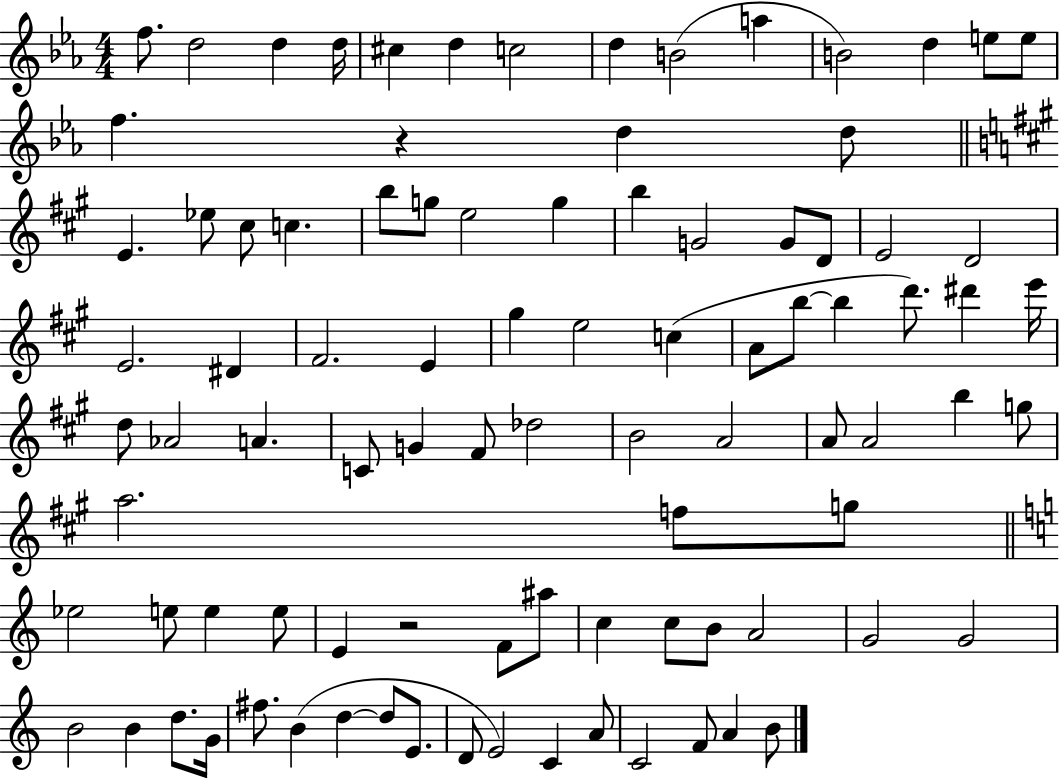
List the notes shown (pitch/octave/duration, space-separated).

F5/e. D5/h D5/q D5/s C#5/q D5/q C5/h D5/q B4/h A5/q B4/h D5/q E5/e E5/e F5/q. R/q D5/q D5/e E4/q. Eb5/e C#5/e C5/q. B5/e G5/e E5/h G5/q B5/q G4/h G4/e D4/e E4/h D4/h E4/h. D#4/q F#4/h. E4/q G#5/q E5/h C5/q A4/e B5/e B5/q D6/e. D#6/q E6/s D5/e Ab4/h A4/q. C4/e G4/q F#4/e Db5/h B4/h A4/h A4/e A4/h B5/q G5/e A5/h. F5/e G5/e Eb5/h E5/e E5/q E5/e E4/q R/h F4/e A#5/e C5/q C5/e B4/e A4/h G4/h G4/h B4/h B4/q D5/e. G4/s F#5/e. B4/q D5/q D5/e E4/e. D4/e E4/h C4/q A4/e C4/h F4/e A4/q B4/e